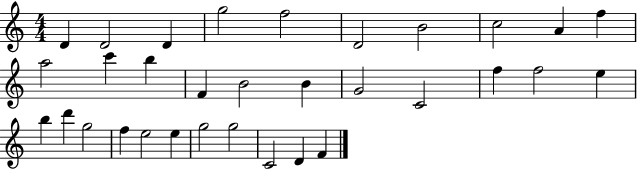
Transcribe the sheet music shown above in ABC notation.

X:1
T:
M:4/4
L:1/8
K:C
D2 D4 D2 | g4 f4 | D4 B4 | c4 A2 f2 |
a4 c'2 b2 | F2 B4 B2 | G4 C4 | f2 f4 e2 |
b2 d'2 g4 | f2 e4 e2 | g4 g4 | C4 D2 F2 |]